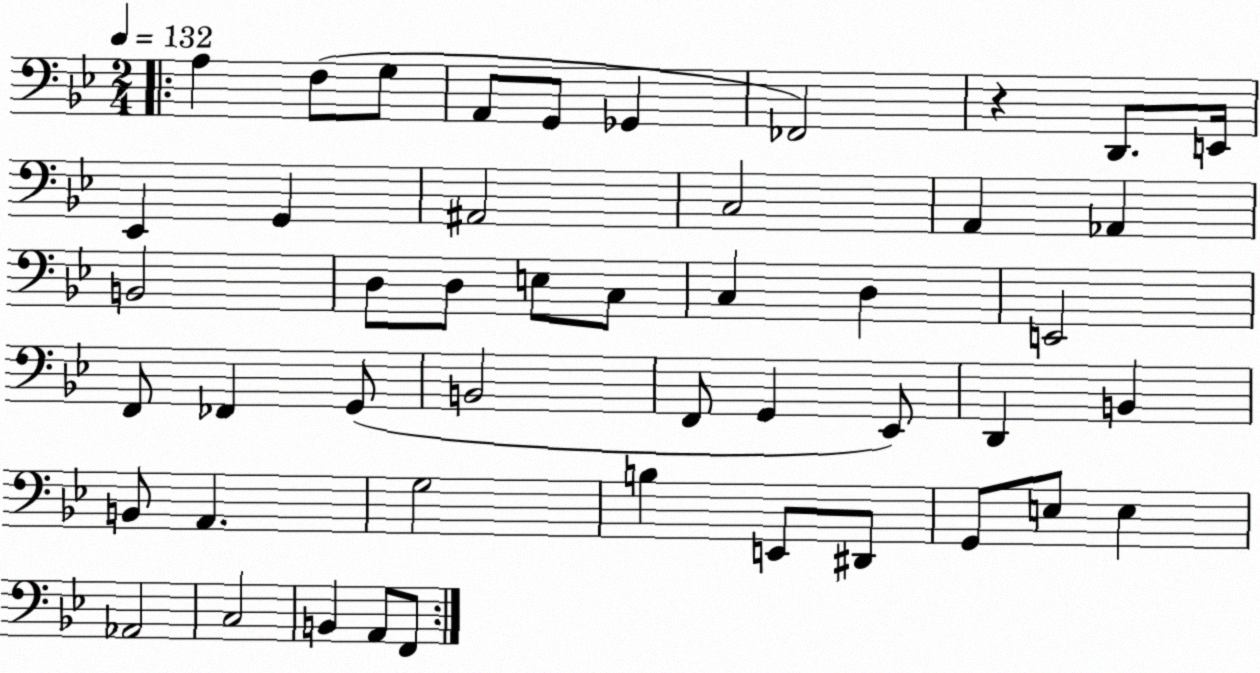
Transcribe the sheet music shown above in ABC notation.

X:1
T:
M:2/4
L:1/8
Q:1/4=132
K:Bb clef=bass
|: A,2 (F, G, | A,, G,, _G,,2 | _F,,4) | z2 D,,3/2 =E,,/2 |
E,,2 G,,2 | ^A,,4 | C,4 | A,,2 _A,,2 |
=B,,4 | D, D, =E, C, | C,2 D,2 | =E,,4 |
F,, _F,,2 (G,, | =B,,4 | F,, G,,2 E,,) | D,,2 =B,,2 |
=B,, A,,3 | G,4 | =B,2 =E,, ^D,, | G,, =E, =E,2 |
_A,,4 | C,4 | =B,,2 A,, F,, :|